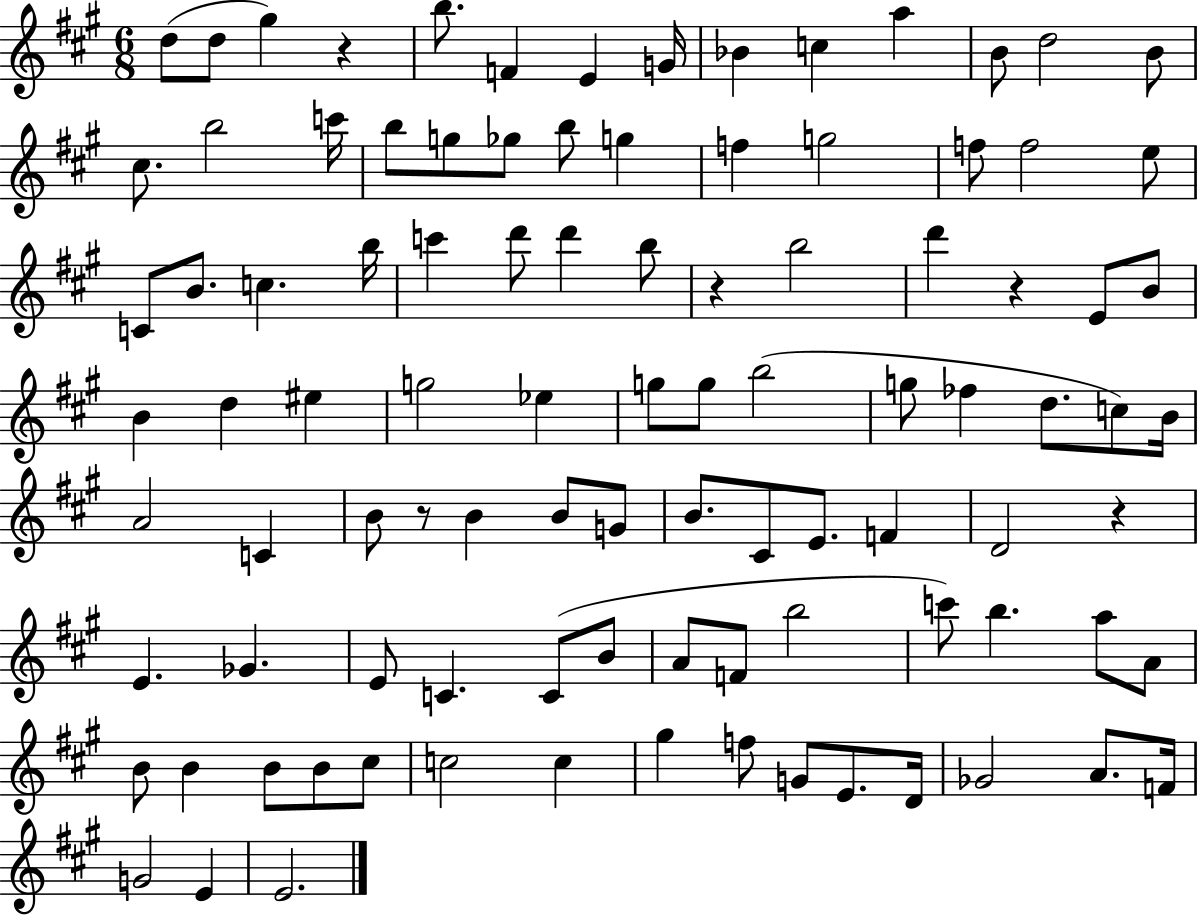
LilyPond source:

{
  \clef treble
  \numericTimeSignature
  \time 6/8
  \key a \major
  d''8( d''8 gis''4) r4 | b''8. f'4 e'4 g'16 | bes'4 c''4 a''4 | b'8 d''2 b'8 | \break cis''8. b''2 c'''16 | b''8 g''8 ges''8 b''8 g''4 | f''4 g''2 | f''8 f''2 e''8 | \break c'8 b'8. c''4. b''16 | c'''4 d'''8 d'''4 b''8 | r4 b''2 | d'''4 r4 e'8 b'8 | \break b'4 d''4 eis''4 | g''2 ees''4 | g''8 g''8 b''2( | g''8 fes''4 d''8. c''8) b'16 | \break a'2 c'4 | b'8 r8 b'4 b'8 g'8 | b'8. cis'8 e'8. f'4 | d'2 r4 | \break e'4. ges'4. | e'8 c'4. c'8( b'8 | a'8 f'8 b''2 | c'''8) b''4. a''8 a'8 | \break b'8 b'4 b'8 b'8 cis''8 | c''2 c''4 | gis''4 f''8 g'8 e'8. d'16 | ges'2 a'8. f'16 | \break g'2 e'4 | e'2. | \bar "|."
}